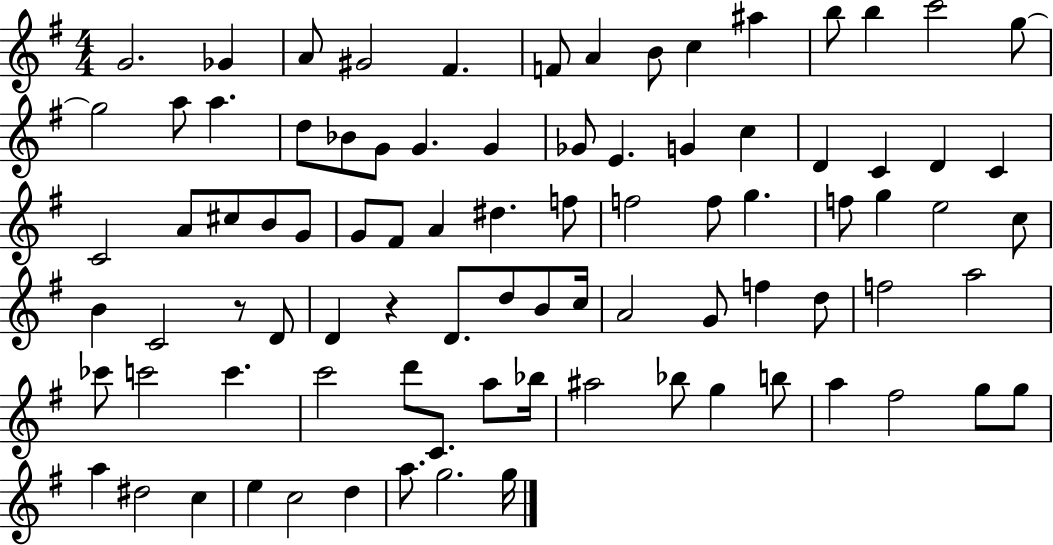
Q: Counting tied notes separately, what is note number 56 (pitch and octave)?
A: A4